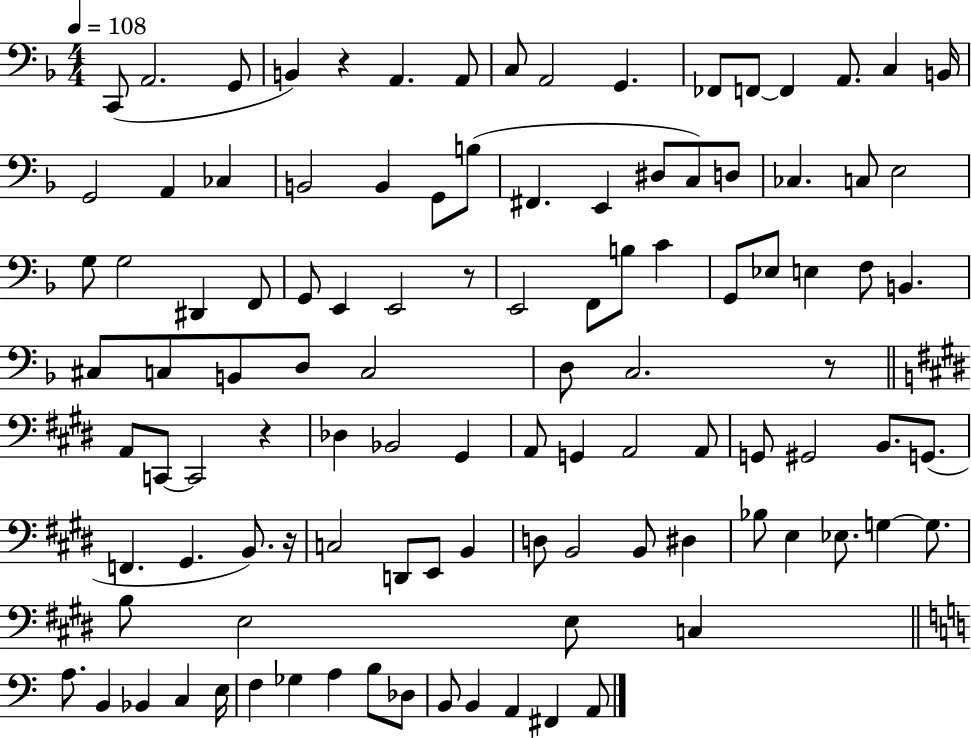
{
  \clef bass
  \numericTimeSignature
  \time 4/4
  \key f \major
  \tempo 4 = 108
  c,8( a,2. g,8 | b,4) r4 a,4. a,8 | c8 a,2 g,4. | fes,8 f,8~ f,4 a,8. c4 b,16 | \break g,2 a,4 ces4 | b,2 b,4 g,8 b8( | fis,4. e,4 dis8 c8) d8 | ces4. c8 e2 | \break g8 g2 dis,4 f,8 | g,8 e,4 e,2 r8 | e,2 f,8 b8 c'4 | g,8 ees8 e4 f8 b,4. | \break cis8 c8 b,8 d8 c2 | d8 c2. r8 | \bar "||" \break \key e \major a,8 c,8~ c,2 r4 | des4 bes,2 gis,4 | a,8 g,4 a,2 a,8 | g,8 gis,2 b,8. g,8.( | \break f,4. gis,4. b,8.) r16 | c2 d,8 e,8 b,4 | d8 b,2 b,8 dis4 | bes8 e4 ees8. g4~ g8. | \break b8 e2 e8 c4 | \bar "||" \break \key a \minor a8. b,4 bes,4 c4 e16 | f4 ges4 a4 b8 des8 | b,8 b,4 a,4 fis,4 a,8 | \bar "|."
}